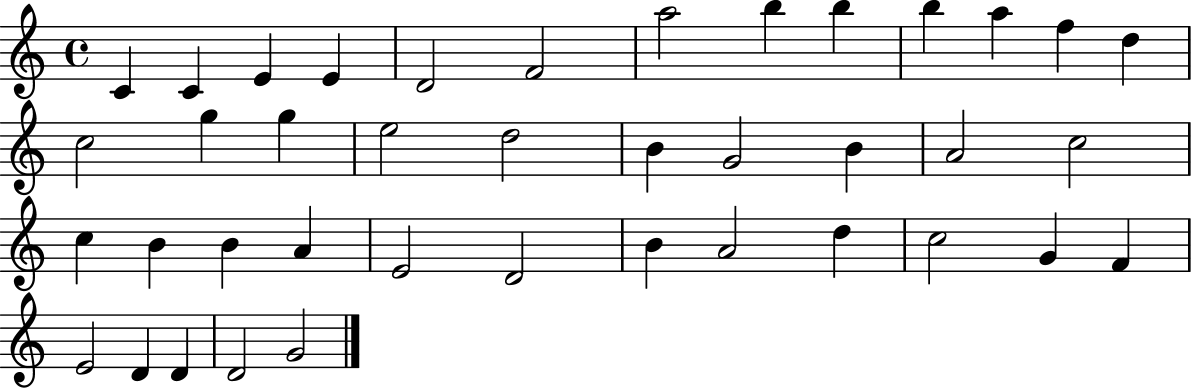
{
  \clef treble
  \time 4/4
  \defaultTimeSignature
  \key c \major
  c'4 c'4 e'4 e'4 | d'2 f'2 | a''2 b''4 b''4 | b''4 a''4 f''4 d''4 | \break c''2 g''4 g''4 | e''2 d''2 | b'4 g'2 b'4 | a'2 c''2 | \break c''4 b'4 b'4 a'4 | e'2 d'2 | b'4 a'2 d''4 | c''2 g'4 f'4 | \break e'2 d'4 d'4 | d'2 g'2 | \bar "|."
}